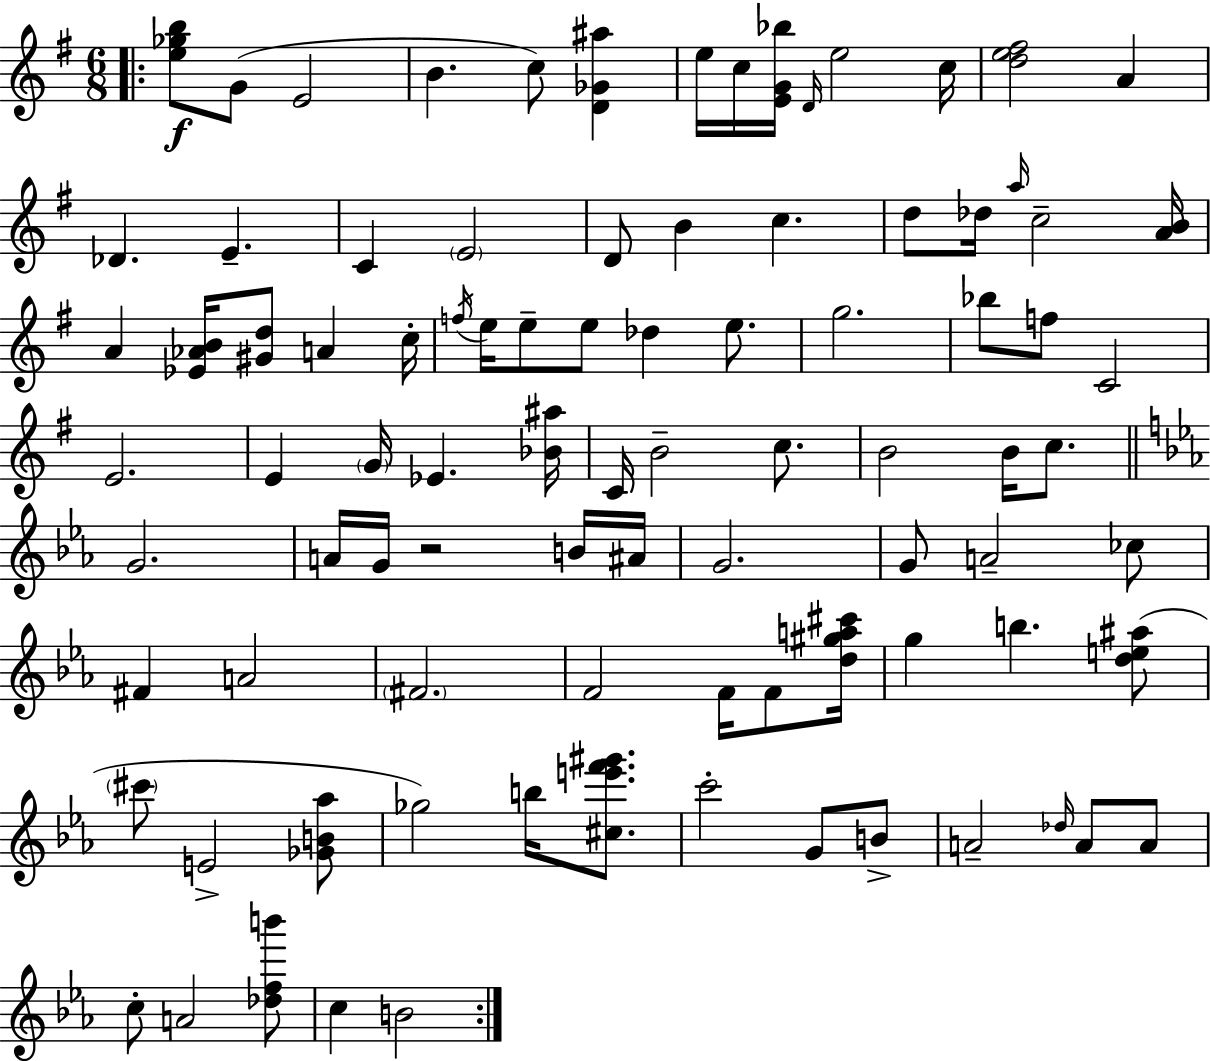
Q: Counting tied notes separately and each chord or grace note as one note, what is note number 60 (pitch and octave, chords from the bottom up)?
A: A4